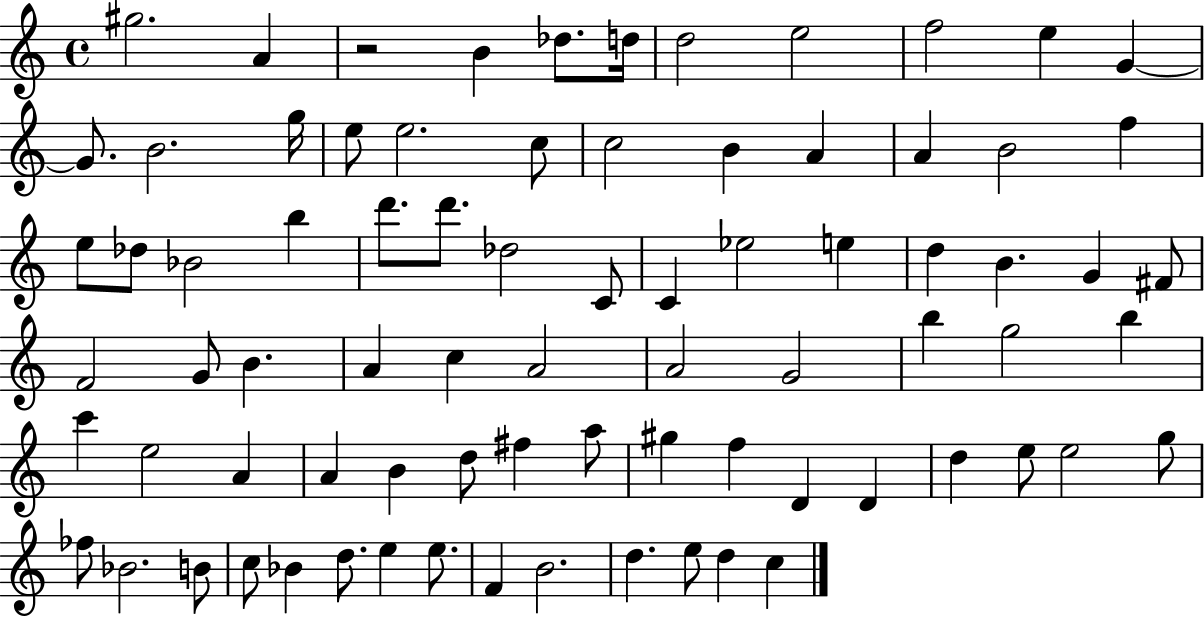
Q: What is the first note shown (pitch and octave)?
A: G#5